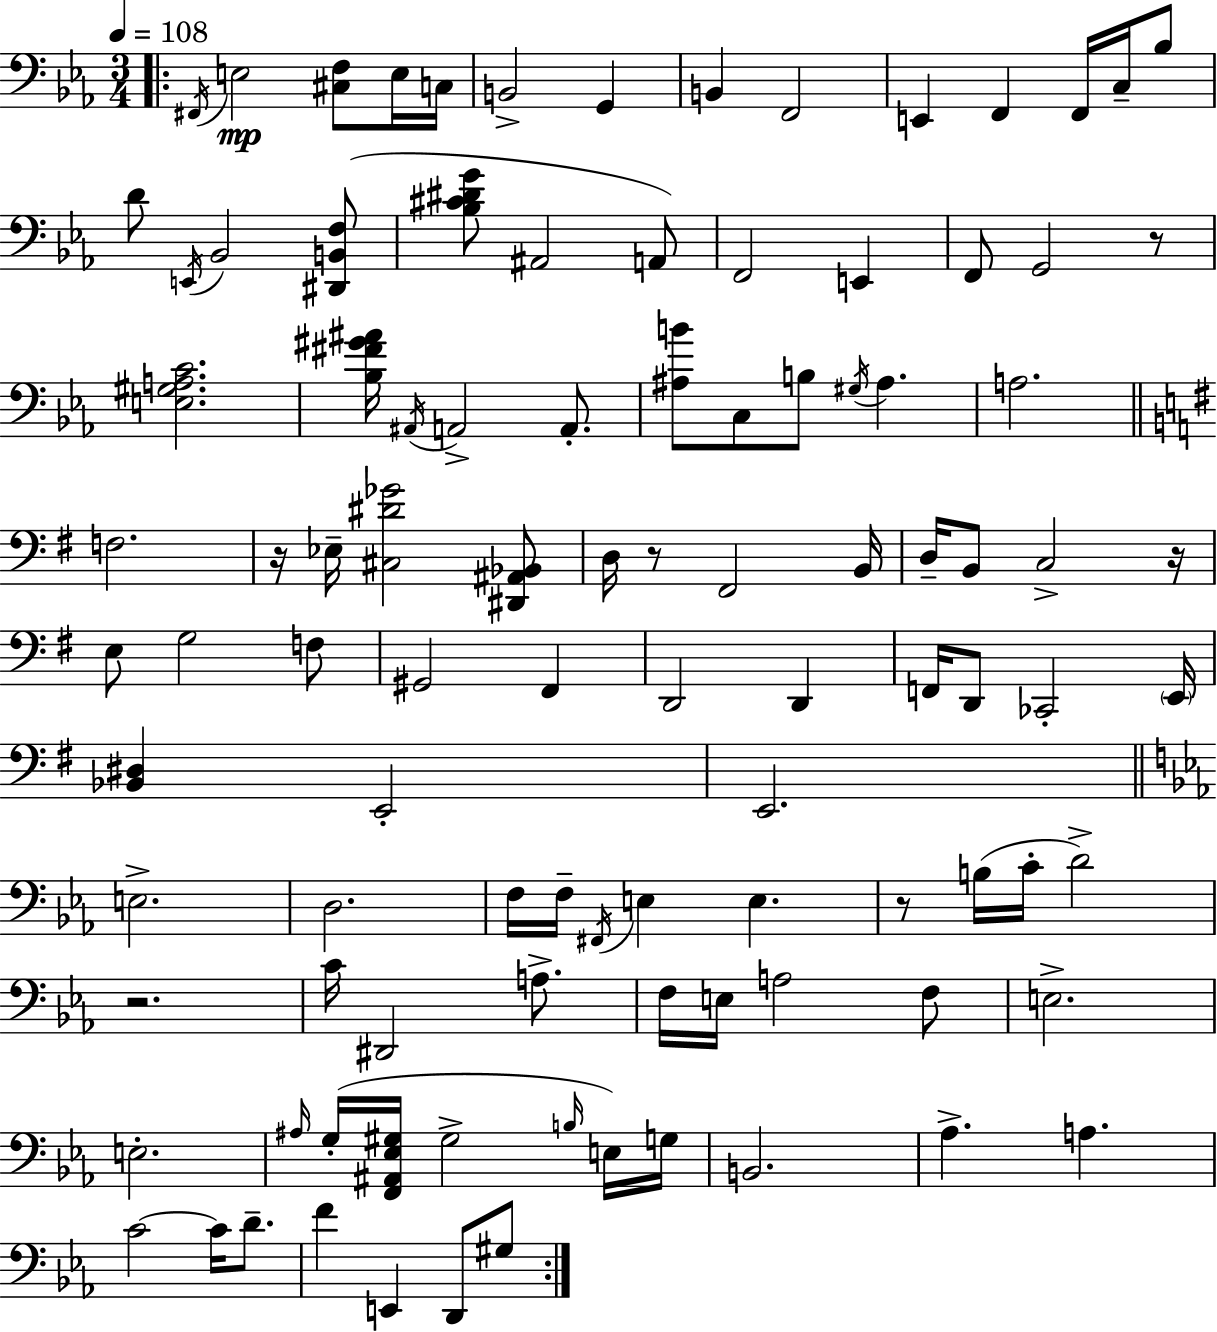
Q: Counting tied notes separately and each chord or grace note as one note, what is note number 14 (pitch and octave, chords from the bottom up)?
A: Bb3